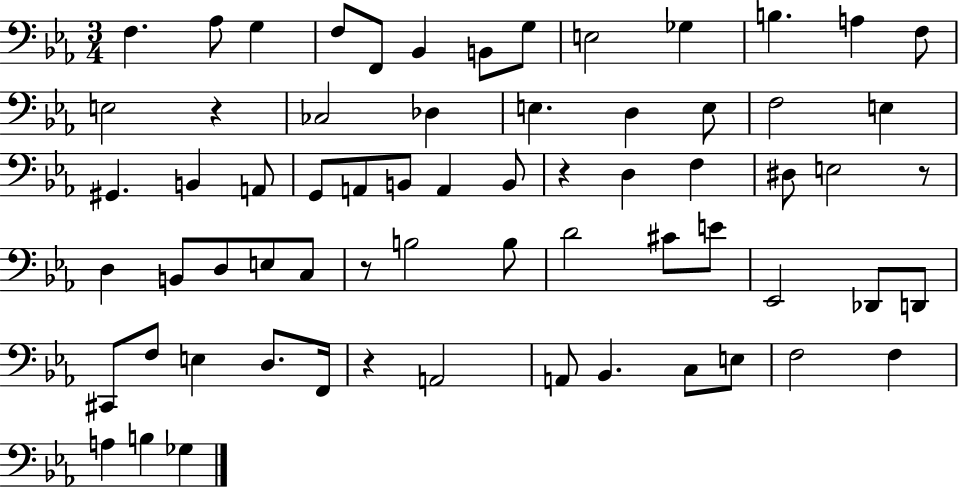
{
  \clef bass
  \numericTimeSignature
  \time 3/4
  \key ees \major
  f4. aes8 g4 | f8 f,8 bes,4 b,8 g8 | e2 ges4 | b4. a4 f8 | \break e2 r4 | ces2 des4 | e4. d4 e8 | f2 e4 | \break gis,4. b,4 a,8 | g,8 a,8 b,8 a,4 b,8 | r4 d4 f4 | dis8 e2 r8 | \break d4 b,8 d8 e8 c8 | r8 b2 b8 | d'2 cis'8 e'8 | ees,2 des,8 d,8 | \break cis,8 f8 e4 d8. f,16 | r4 a,2 | a,8 bes,4. c8 e8 | f2 f4 | \break a4 b4 ges4 | \bar "|."
}